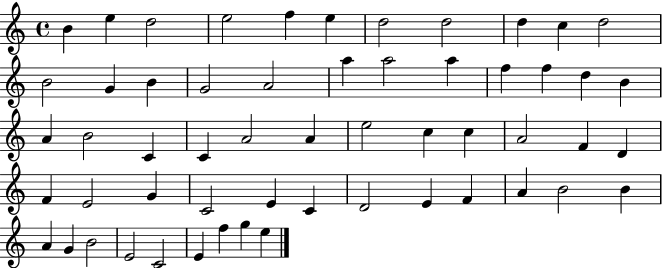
{
  \clef treble
  \time 4/4
  \defaultTimeSignature
  \key c \major
  b'4 e''4 d''2 | e''2 f''4 e''4 | d''2 d''2 | d''4 c''4 d''2 | \break b'2 g'4 b'4 | g'2 a'2 | a''4 a''2 a''4 | f''4 f''4 d''4 b'4 | \break a'4 b'2 c'4 | c'4 a'2 a'4 | e''2 c''4 c''4 | a'2 f'4 d'4 | \break f'4 e'2 g'4 | c'2 e'4 c'4 | d'2 e'4 f'4 | a'4 b'2 b'4 | \break a'4 g'4 b'2 | e'2 c'2 | e'4 f''4 g''4 e''4 | \bar "|."
}